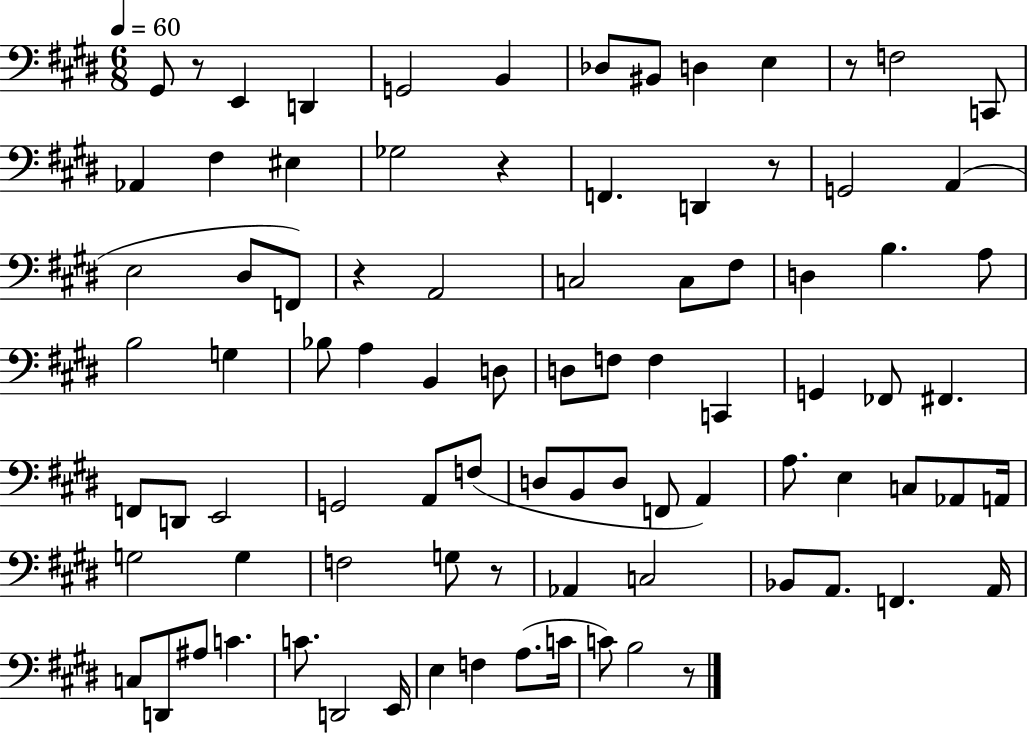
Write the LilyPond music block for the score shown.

{
  \clef bass
  \numericTimeSignature
  \time 6/8
  \key e \major
  \tempo 4 = 60
  gis,8 r8 e,4 d,4 | g,2 b,4 | des8 bis,8 d4 e4 | r8 f2 c,8 | \break aes,4 fis4 eis4 | ges2 r4 | f,4. d,4 r8 | g,2 a,4( | \break e2 dis8 f,8) | r4 a,2 | c2 c8 fis8 | d4 b4. a8 | \break b2 g4 | bes8 a4 b,4 d8 | d8 f8 f4 c,4 | g,4 fes,8 fis,4. | \break f,8 d,8 e,2 | g,2 a,8 f8( | d8 b,8 d8 f,8 a,4) | a8. e4 c8 aes,8 a,16 | \break g2 g4 | f2 g8 r8 | aes,4 c2 | bes,8 a,8. f,4. a,16 | \break c8 d,8 ais8 c'4. | c'8. d,2 e,16 | e4 f4 a8.( c'16 | c'8) b2 r8 | \break \bar "|."
}